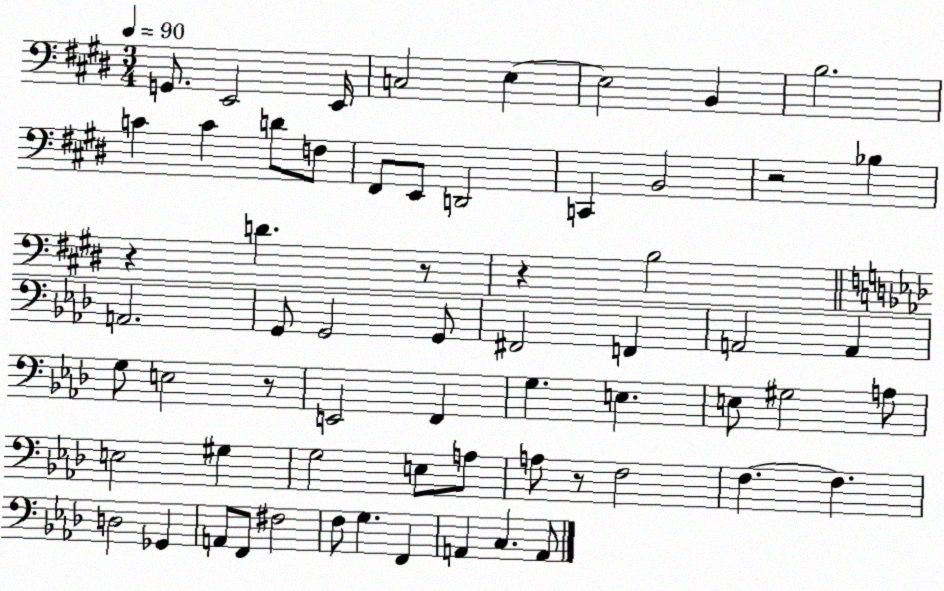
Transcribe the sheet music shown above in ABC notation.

X:1
T:
M:3/4
L:1/8
Q:1/4=90
K:E clef=bass
=G,,3/2 E,,4 E,,/2 | =C,4 E,2- | E,4 B,,2 | B,6 |
=C2 =C2 =D =F, | F,, E,, =D,,4 | =C,,2 B,,4 | z4 _B,2 |
z2 =D3 z | z2 B,4 ||
K:Ab clef=bass
=A,,6 | G,, G,,4 G,, | ^F,,4 =F,,2 | =A,,4 =A,,2 |
G, =E,4 z | =E,,4 F,,2 | G,3 =E,3 | =E, ^G,4 =A, |
=E,4 ^G,2 | G,4 =E, =A, | =A, z F,4 | F,3- F,3 |
=D,4 _G,,2 | =A,, F,, ^F,4 | F, G,3 F,,2 | =A,,2 C,3 =A,, |]